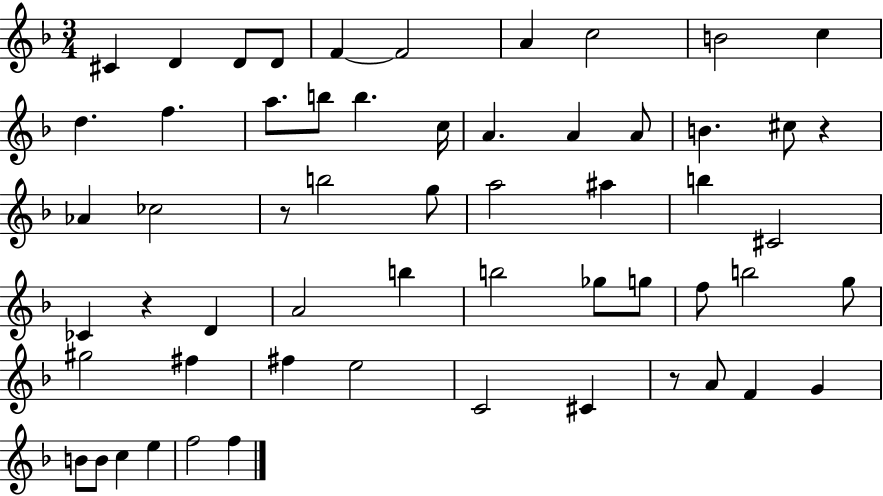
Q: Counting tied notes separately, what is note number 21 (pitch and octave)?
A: C#5